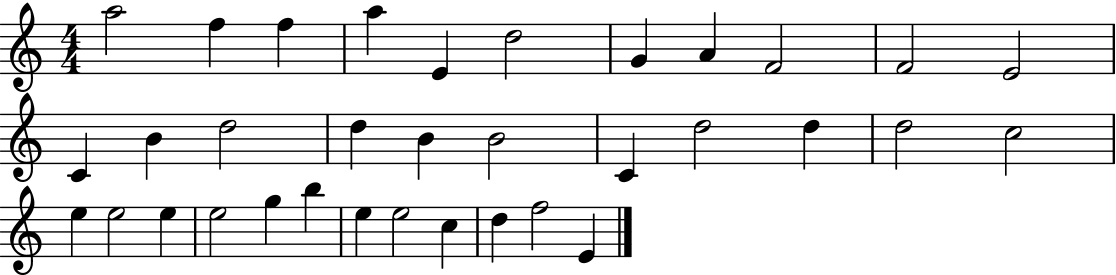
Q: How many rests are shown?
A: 0